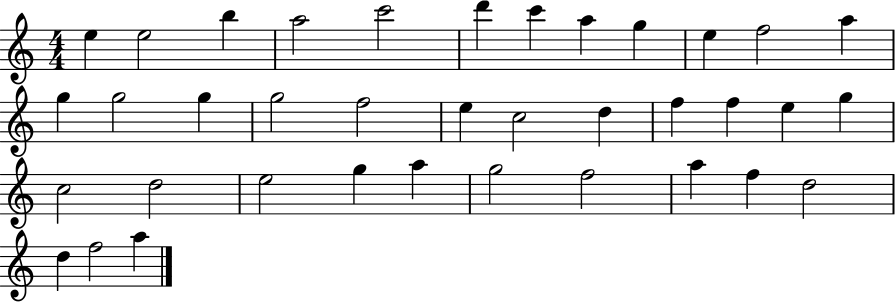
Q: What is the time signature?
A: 4/4